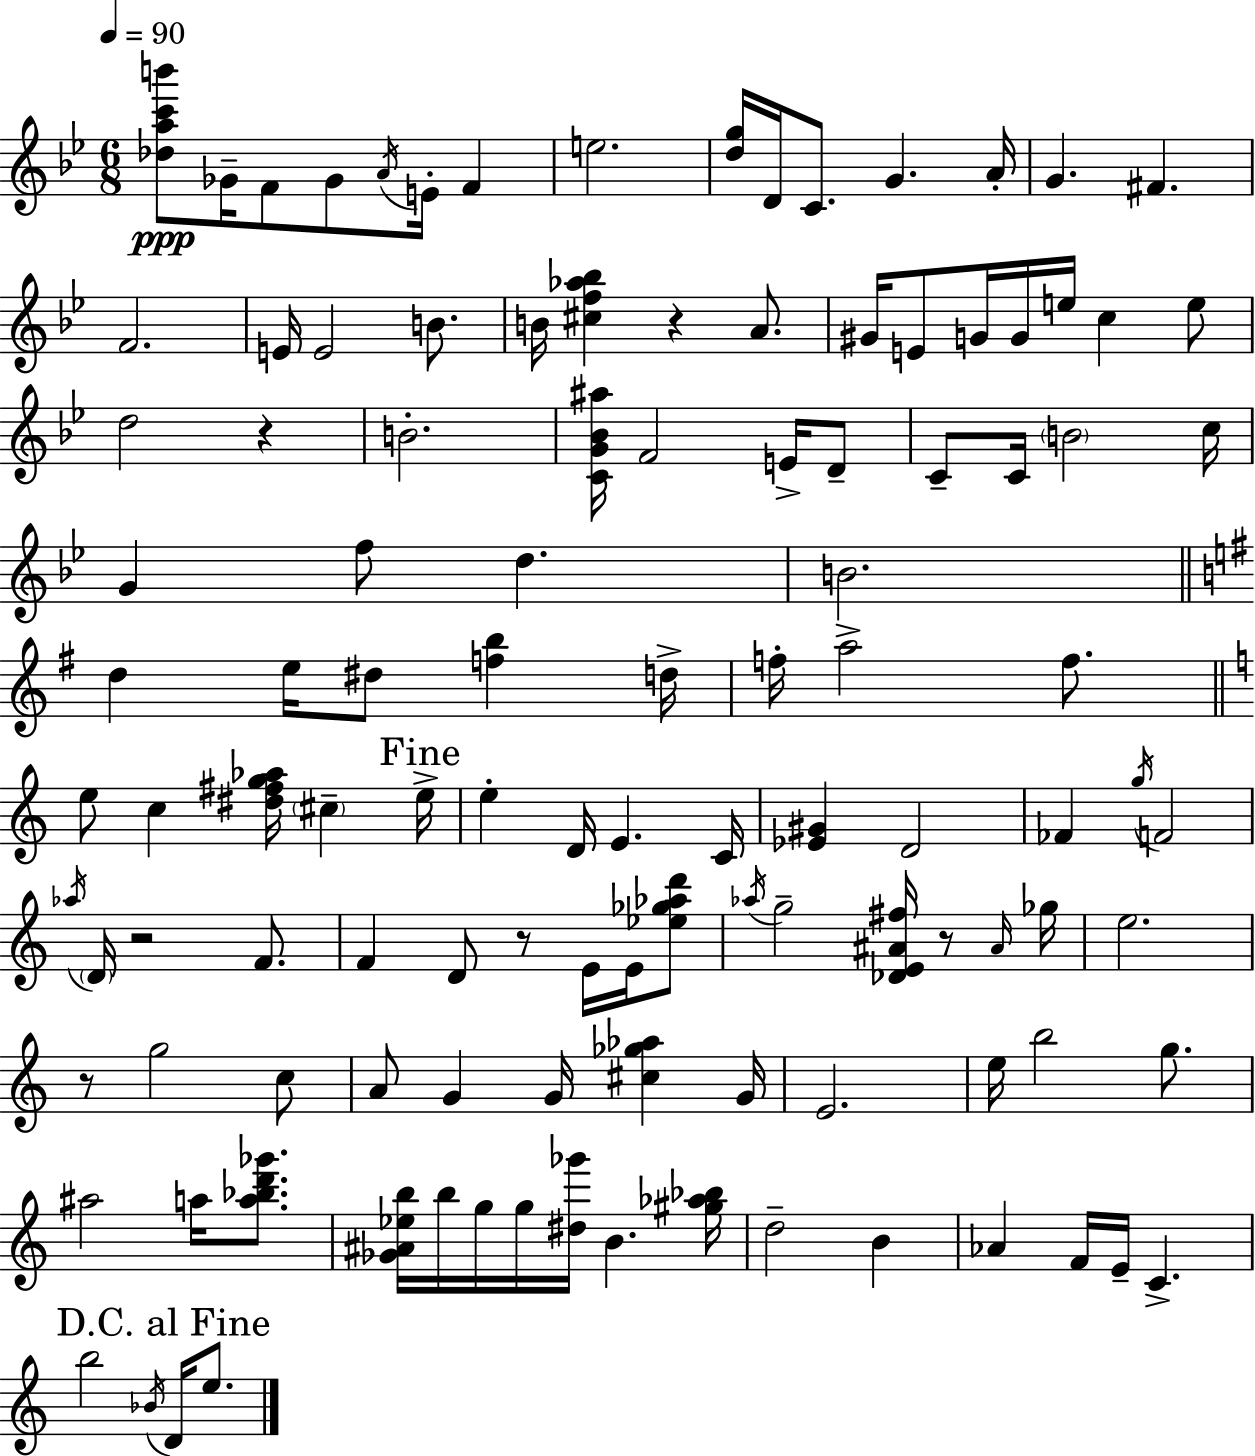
[Db5,A5,C6,B6]/e Gb4/s F4/e Gb4/e {A4/s} E4/s F4/q E5/h. [D5,G5]/s D4/s C4/e. G4/q. A4/s G4/q. F#4/q. F4/h. E4/s E4/h B4/e. B4/s [C#5,F5,Ab5,Bb5]/q R/q A4/e. G#4/s E4/e G4/s G4/s E5/s C5/q E5/e D5/h R/q B4/h. [C4,G4,Bb4,A#5]/s F4/h E4/s D4/e C4/e C4/s B4/h C5/s G4/q F5/e D5/q. B4/h. D5/q E5/s D#5/e [F5,B5]/q D5/s F5/s A5/h F5/e. E5/e C5/q [D#5,F#5,G5,Ab5]/s C#5/q E5/s E5/q D4/s E4/q. C4/s [Eb4,G#4]/q D4/h Fb4/q {G5/s} F4/h {Ab5/s} D4/s R/h F4/e. F4/q D4/e R/e E4/s E4/s [Eb5,Gb5,Ab5,D6]/e {Ab5/s} G5/h [Db4,E4,A#4,F#5]/s R/e {A#4/s} Gb5/s E5/h. R/e G5/h C5/e A4/e G4/q G4/s [C#5,Gb5,Ab5]/q G4/s E4/h. E5/s B5/h G5/e. A#5/h A5/s [A5,Bb5,D6,Gb6]/e. [Gb4,A#4,Eb5,B5]/s B5/s G5/s G5/s [D#5,Gb6]/s B4/q. [G#5,Ab5,Bb5]/s D5/h B4/q Ab4/q F4/s E4/s C4/q. B5/h {Bb4/s} D4/s E5/e.